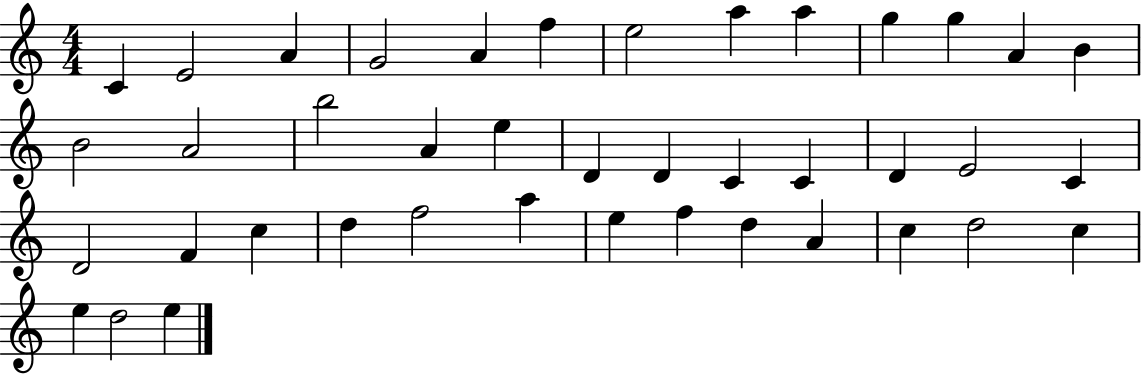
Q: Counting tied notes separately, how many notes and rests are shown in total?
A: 41